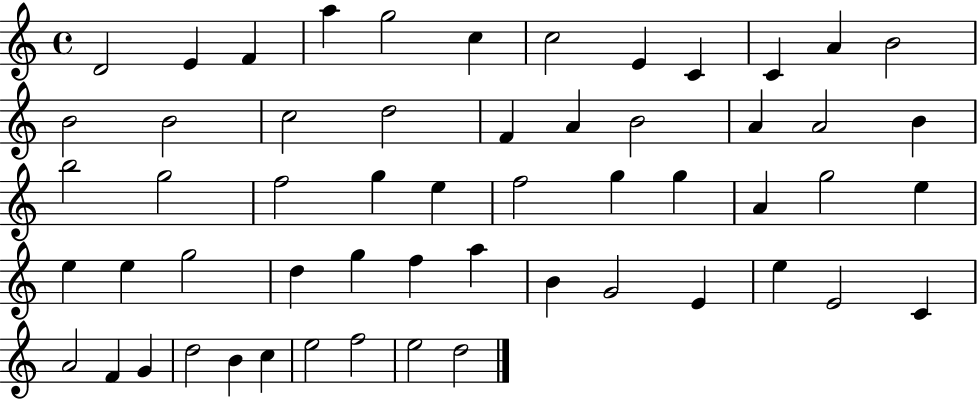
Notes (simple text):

D4/h E4/q F4/q A5/q G5/h C5/q C5/h E4/q C4/q C4/q A4/q B4/h B4/h B4/h C5/h D5/h F4/q A4/q B4/h A4/q A4/h B4/q B5/h G5/h F5/h G5/q E5/q F5/h G5/q G5/q A4/q G5/h E5/q E5/q E5/q G5/h D5/q G5/q F5/q A5/q B4/q G4/h E4/q E5/q E4/h C4/q A4/h F4/q G4/q D5/h B4/q C5/q E5/h F5/h E5/h D5/h